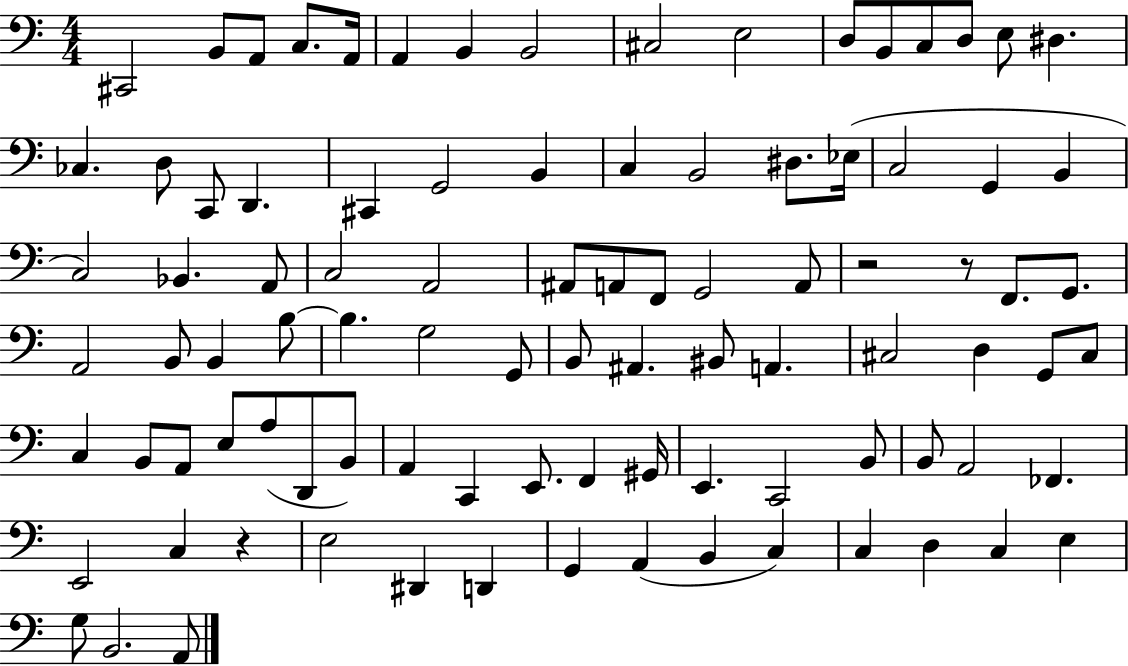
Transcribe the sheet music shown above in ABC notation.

X:1
T:
M:4/4
L:1/8
K:C clef=bass
^C,,4 B,, A,, =C,3/2 A,,/2 | A,,2 B,,2 B,,4 | ^C,4 E,4 | D, B,, C, D, E, ^D,3 |
_C,3 D, =C,, D,,3 | ^C,,2 G,,4 B,,2 | C,2 B,,4 ^D,3/2 (_E,/2 | C,4 G,,2 B,,2 |
C,4) _B,,3 A,, | C,4 A,,4 | ^A,, =A,, F,, G,,4 =A,, | z4 z F,,3/2 G,,3/2 |
A,,4 B,, B,,2 B,- | B,3 G,4 G,, | B,, ^A,,3 ^B,, =A,,3 | ^C,4 D,2 G,, ^C, |
C,2 B,, A,, E, (A, D,, B,,) | A,,2 C,,2 E,,3/2 F,,2 ^G,,/2 | E,,3 C,,4 B,, | B,, A,,4 _F,,3 |
E,,4 C,2 z2 | E,4 ^D,,2 =D,,2 | G,,2 (A,,2 B,,2 C,2) | C,2 D,2 C,2 E,2 |
G, B,,6 A,, |]